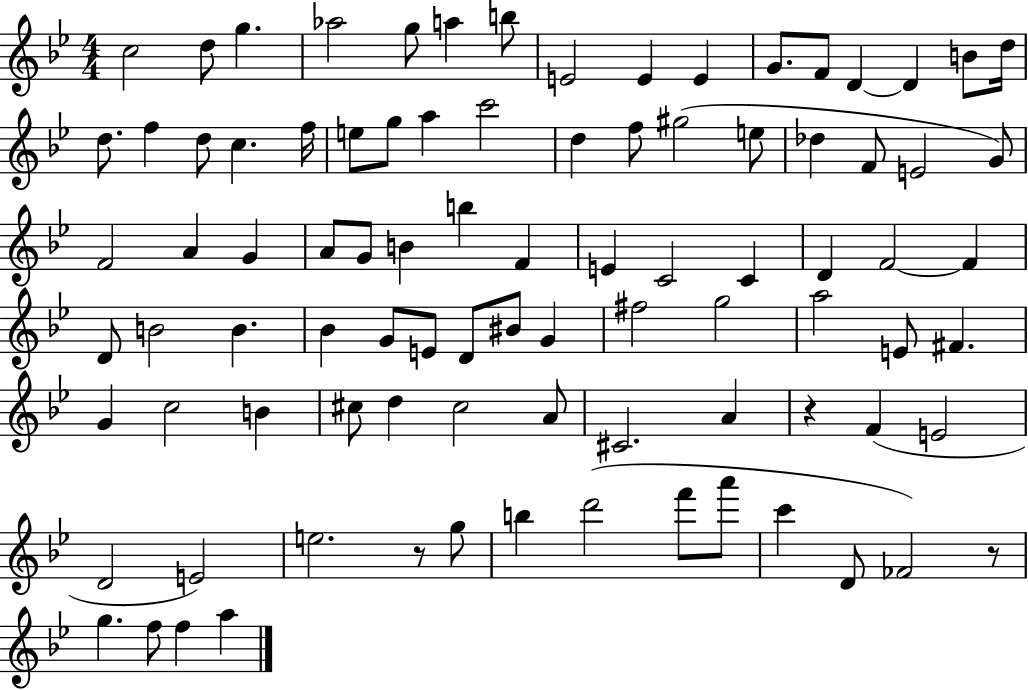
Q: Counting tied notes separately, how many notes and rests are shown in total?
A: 90